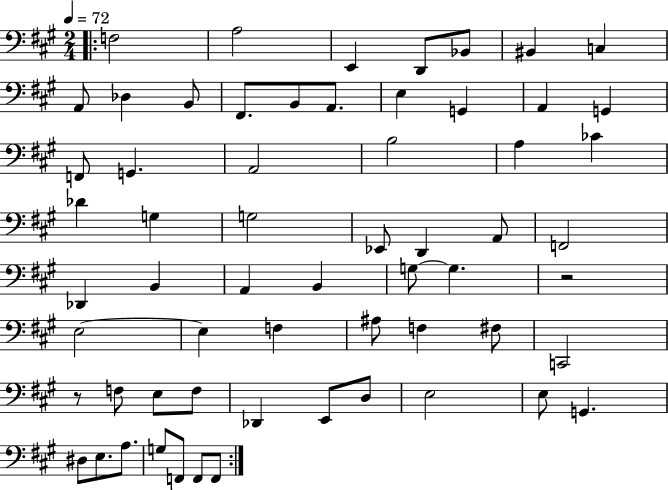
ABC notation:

X:1
T:
M:2/4
L:1/8
Q:1/4=72
K:A clef=bass
|: =F,4 | A,4 | E,,2 D,, _B,, | ^B,,2 =C,2 |
A,, _D,2 B,, | F,,3/2 B,, A,,3/2 | E,2 =G,,2 | A,,2 =G,,2 |
=F,, =G,,3 | A,,4 | B,4 | A,2 _C2 |
_D2 =G,2 | =G,4 | _E,, D,,2 A,, | =F,,4 |
_D,,2 B,,2 | A,,2 B,,2 | =G,- =G,3 | z4 |
E,4- | E,2 =F,2 | ^A, =F,2 ^F, | =C,,4 |
z =F, E, =F, | _D,,2 E,, =D, | E,4 | E, =G,,3 |
^D, E,3/2 A,3/2 | =G, =F,, =F,, =F,, :|